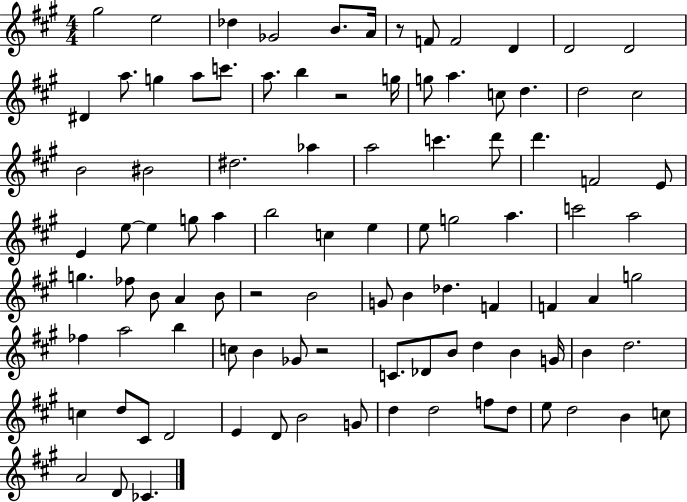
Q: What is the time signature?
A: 4/4